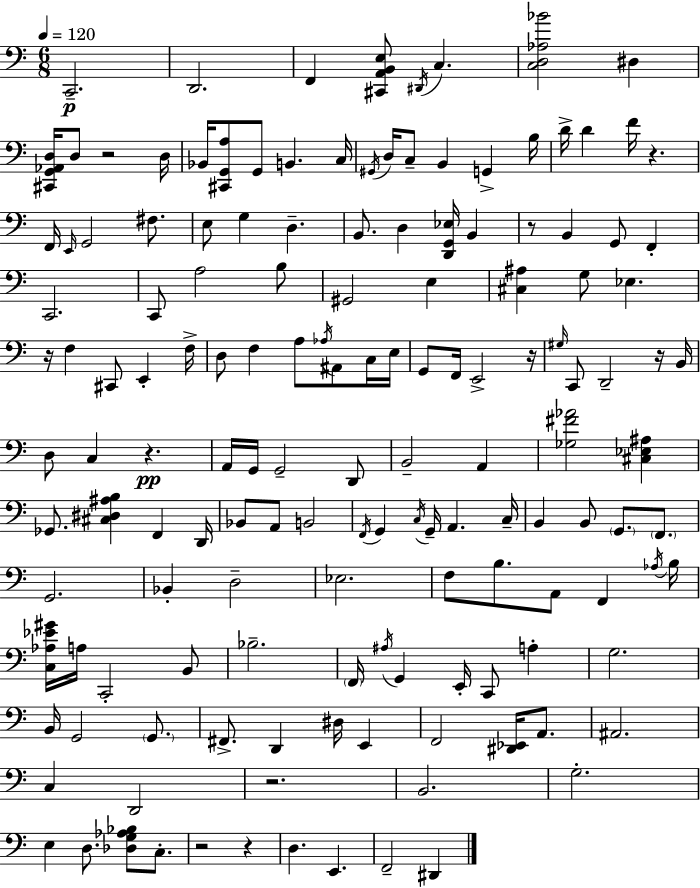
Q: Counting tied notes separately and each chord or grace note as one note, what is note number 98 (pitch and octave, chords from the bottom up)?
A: F3